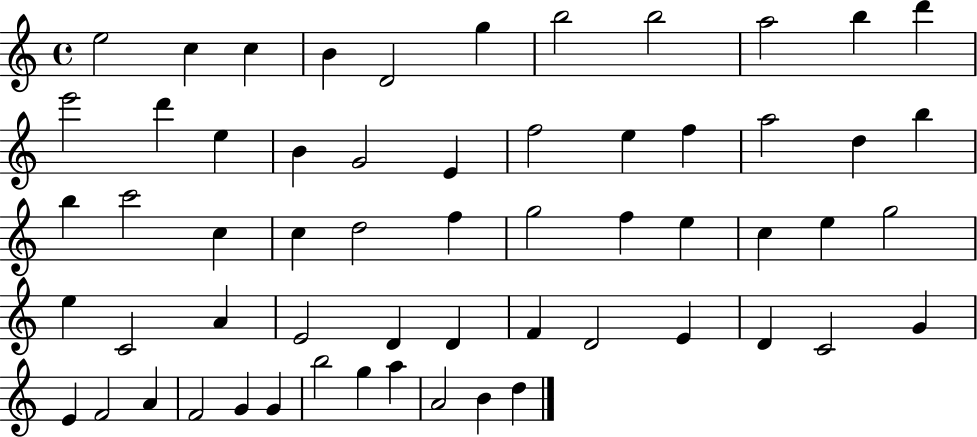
X:1
T:
M:C
L:1/8
K:C
e4 c2 c2 | B2 D4 g2 | b4 b4 | a4 b2 d'2 |
e'4 d'2 e2 | B2 G4 E2 | f4 e2 f2 | a4 d2 b2 |
b2 c'4 c2 | c2 d4 f2 | g4 f2 e2 | c2 e2 g4 |
e2 C4 A2 | E4 D2 D2 | F2 D4 E2 | D2 C4 G2 |
E2 F4 A2 | F4 G2 G2 | b4 g2 a2 | A4 B2 d2 |]